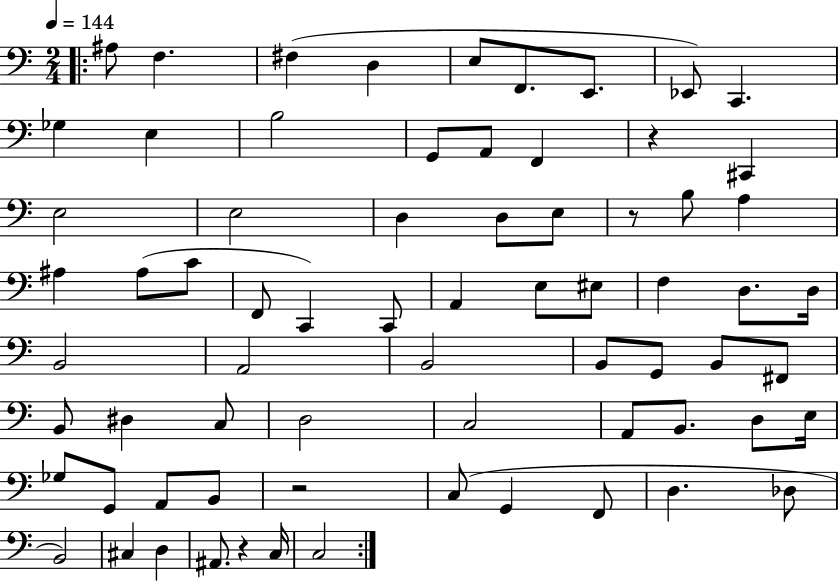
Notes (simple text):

A#3/e F3/q. F#3/q D3/q E3/e F2/e. E2/e. Eb2/e C2/q. Gb3/q E3/q B3/h G2/e A2/e F2/q R/q C#2/q E3/h E3/h D3/q D3/e E3/e R/e B3/e A3/q A#3/q A#3/e C4/e F2/e C2/q C2/e A2/q E3/e E#3/e F3/q D3/e. D3/s B2/h A2/h B2/h B2/e G2/e B2/e F#2/e B2/e D#3/q C3/e D3/h C3/h A2/e B2/e. D3/e E3/s Gb3/e G2/e A2/e B2/e R/h C3/e G2/q F2/e D3/q. Db3/e B2/h C#3/q D3/q A#2/e. R/q C3/s C3/h